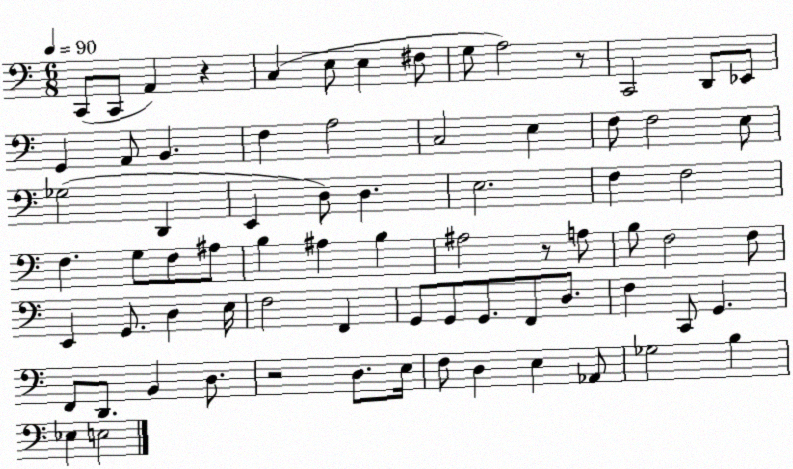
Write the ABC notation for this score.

X:1
T:
M:6/8
L:1/8
Q:1/4=90
K:C clef=bass
(C,, C,, A,,2) z2 | (C,2 E, E,2 ^F, | G, A,4) z | C,,4 D,, _E,, |
G,,2 A,, B,,3 | F,2 A,4 | C,4 E,2 | F, F,4 E, |
(_G,4 D,,2 | E,,2 D,) D,3 | E,6 | F,2 F,4 |
F,3 G, F, ^A, | B,2 ^A,2 B,2 | ^A,4 z =A, | B, F,4 F, |
E,,2 G,,3/2 D,2 E,/2 | F,4 F,,2 | G,, G,, G,,3/2 F,, D,3/2 | F,2 C,, G,,3 |
F,, D,,3/2 B,,2 D,3/2 | z4 D,3/2 E,/2 | F, D,2 E,2 _A,, | _G,4 B,2 |
_E,2 =E,4 |]